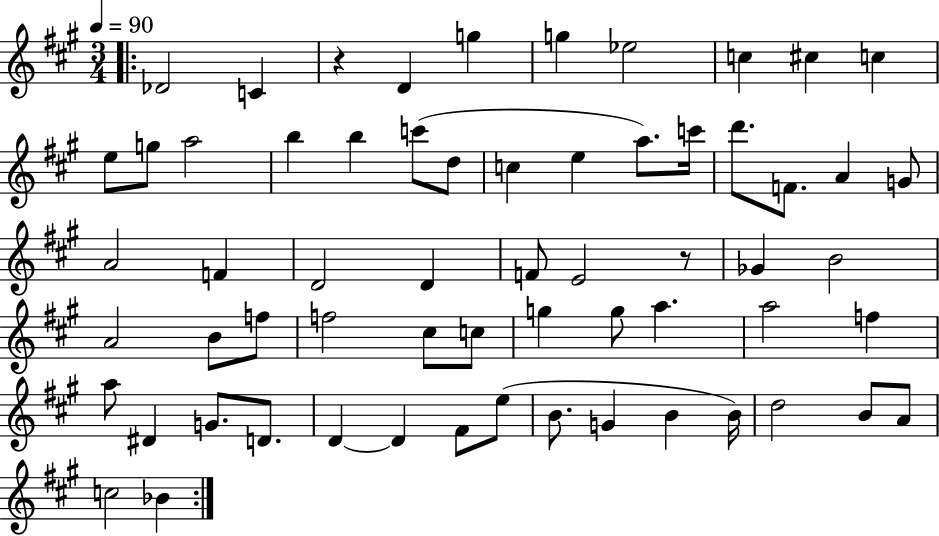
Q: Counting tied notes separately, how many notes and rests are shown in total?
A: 62